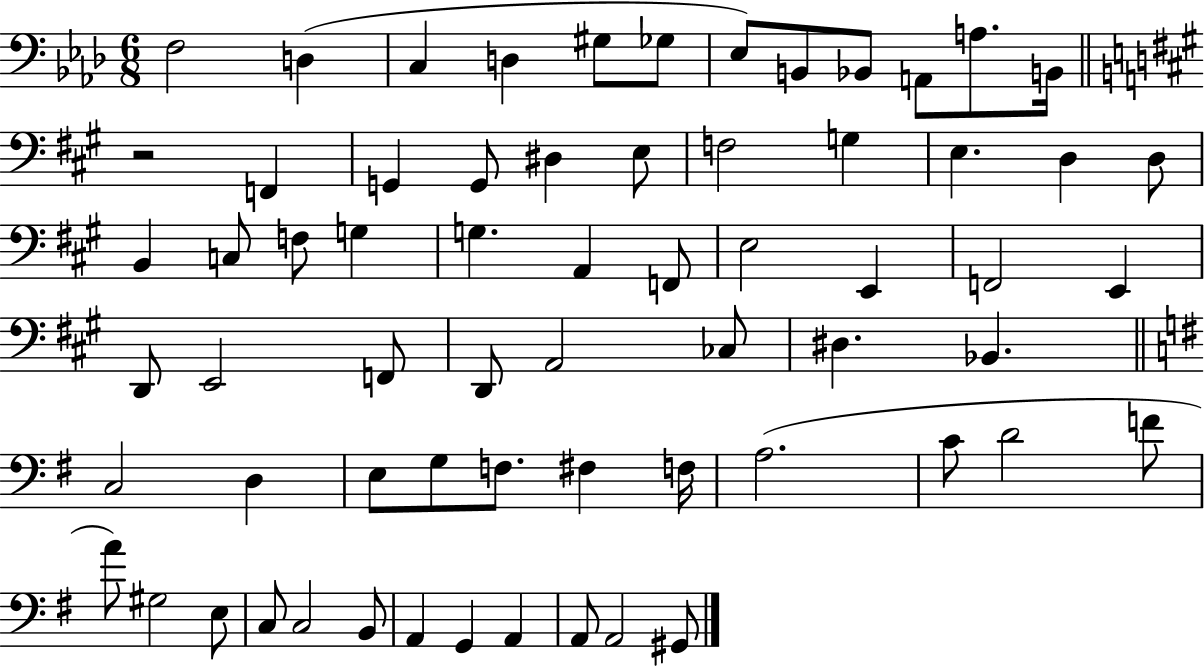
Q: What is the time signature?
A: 6/8